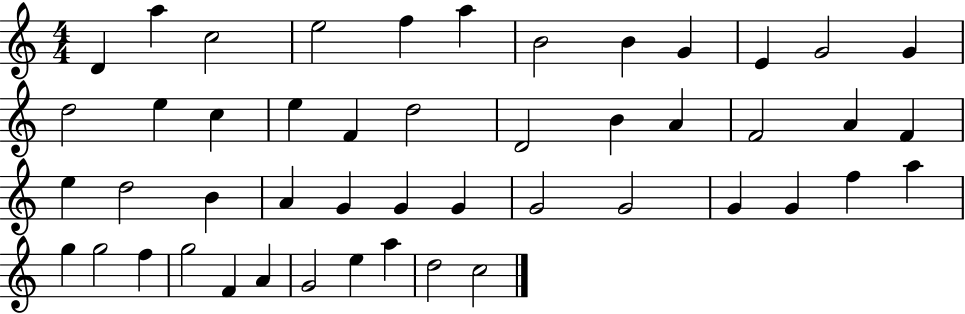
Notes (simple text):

D4/q A5/q C5/h E5/h F5/q A5/q B4/h B4/q G4/q E4/q G4/h G4/q D5/h E5/q C5/q E5/q F4/q D5/h D4/h B4/q A4/q F4/h A4/q F4/q E5/q D5/h B4/q A4/q G4/q G4/q G4/q G4/h G4/h G4/q G4/q F5/q A5/q G5/q G5/h F5/q G5/h F4/q A4/q G4/h E5/q A5/q D5/h C5/h